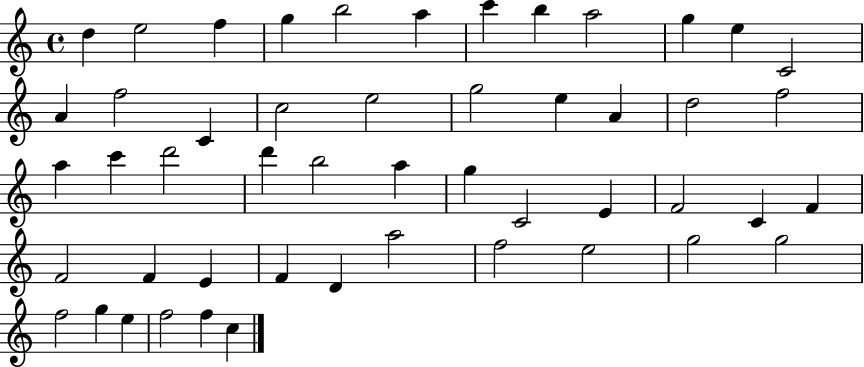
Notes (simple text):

D5/q E5/h F5/q G5/q B5/h A5/q C6/q B5/q A5/h G5/q E5/q C4/h A4/q F5/h C4/q C5/h E5/h G5/h E5/q A4/q D5/h F5/h A5/q C6/q D6/h D6/q B5/h A5/q G5/q C4/h E4/q F4/h C4/q F4/q F4/h F4/q E4/q F4/q D4/q A5/h F5/h E5/h G5/h G5/h F5/h G5/q E5/q F5/h F5/q C5/q